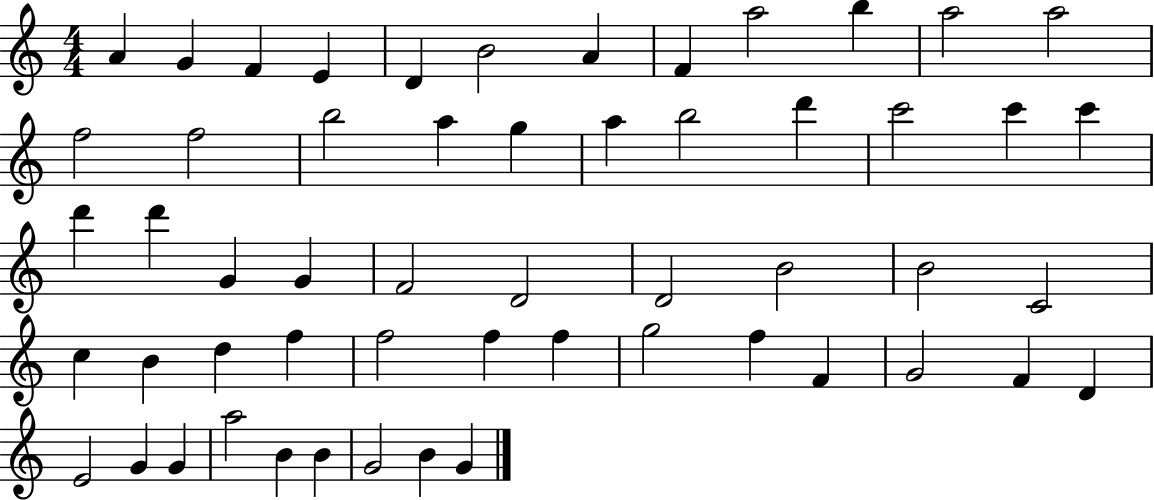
{
  \clef treble
  \numericTimeSignature
  \time 4/4
  \key c \major
  a'4 g'4 f'4 e'4 | d'4 b'2 a'4 | f'4 a''2 b''4 | a''2 a''2 | \break f''2 f''2 | b''2 a''4 g''4 | a''4 b''2 d'''4 | c'''2 c'''4 c'''4 | \break d'''4 d'''4 g'4 g'4 | f'2 d'2 | d'2 b'2 | b'2 c'2 | \break c''4 b'4 d''4 f''4 | f''2 f''4 f''4 | g''2 f''4 f'4 | g'2 f'4 d'4 | \break e'2 g'4 g'4 | a''2 b'4 b'4 | g'2 b'4 g'4 | \bar "|."
}